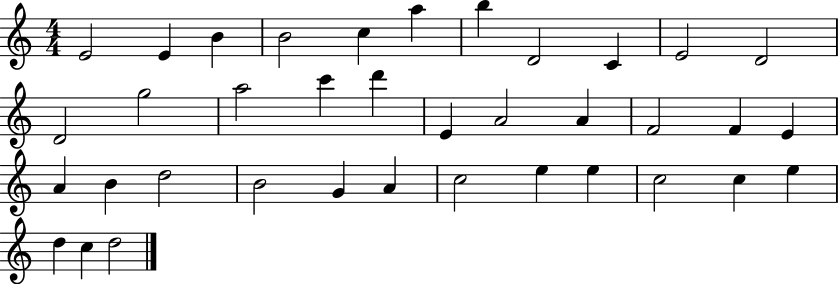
X:1
T:
M:4/4
L:1/8
K:C
E4 E2 B2 | B4 c2 a2 | b2 D4 C2 | E4 D4 |
D4 g4 | a4 c'2 d'2 | E2 A4 A2 | F4 F2 E2 |
A2 B2 d4 | B4 G2 A2 | c4 e2 e2 | c4 c2 e2 |
d2 c2 d4 |]